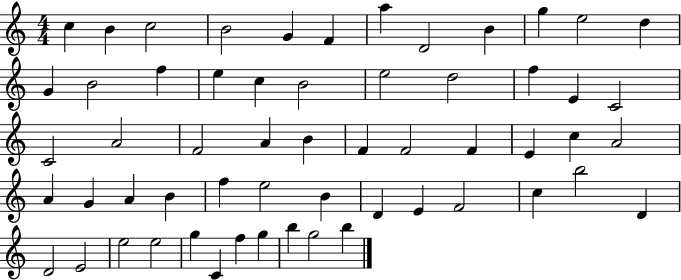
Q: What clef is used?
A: treble